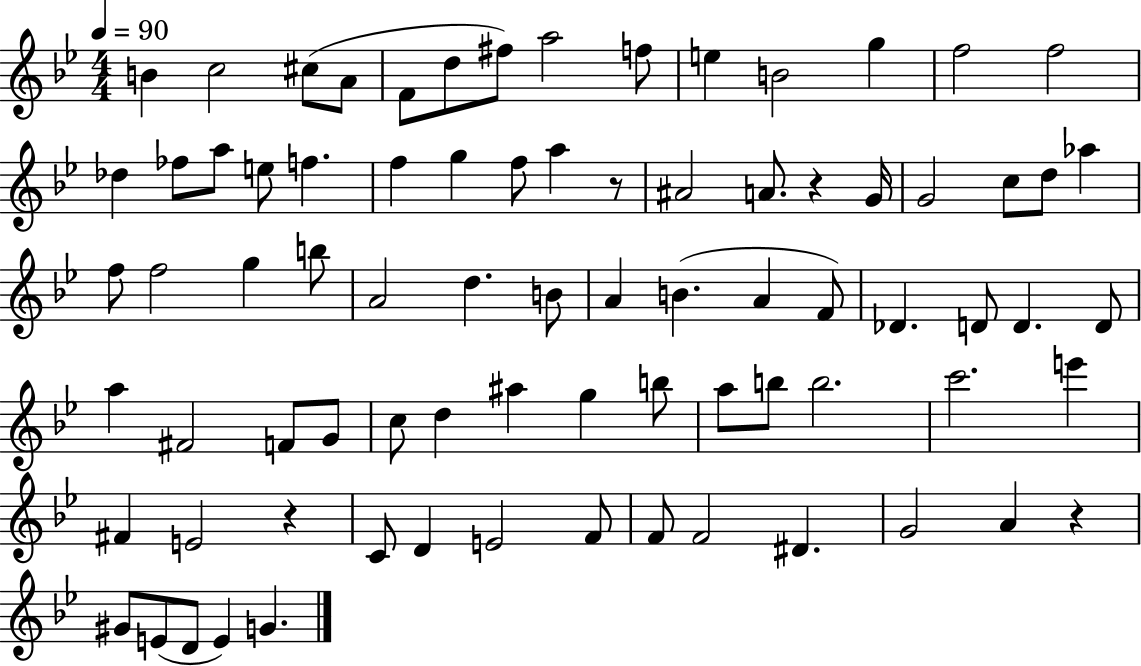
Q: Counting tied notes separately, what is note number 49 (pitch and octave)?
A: G4